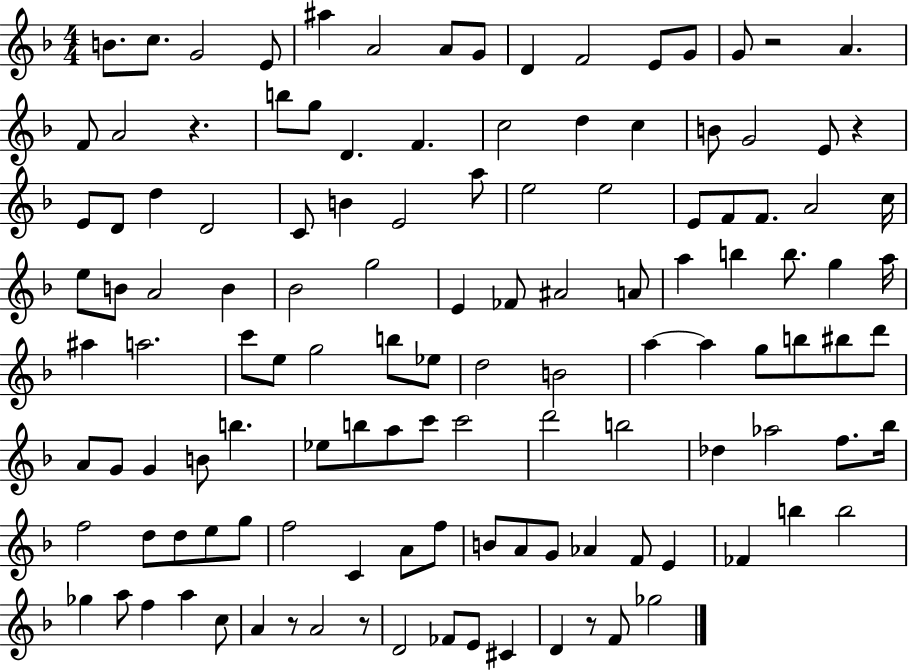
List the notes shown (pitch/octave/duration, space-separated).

B4/e. C5/e. G4/h E4/e A#5/q A4/h A4/e G4/e D4/q F4/h E4/e G4/e G4/e R/h A4/q. F4/e A4/h R/q. B5/e G5/e D4/q. F4/q. C5/h D5/q C5/q B4/e G4/h E4/e R/q E4/e D4/e D5/q D4/h C4/e B4/q E4/h A5/e E5/h E5/h E4/e F4/e F4/e. A4/h C5/s E5/e B4/e A4/h B4/q Bb4/h G5/h E4/q Fb4/e A#4/h A4/e A5/q B5/q B5/e. G5/q A5/s A#5/q A5/h. C6/e E5/e G5/h B5/e Eb5/e D5/h B4/h A5/q A5/q G5/e B5/e B#5/e D6/e A4/e G4/e G4/q B4/e B5/q. Eb5/e B5/e A5/e C6/e C6/h D6/h B5/h Db5/q Ab5/h F5/e. Bb5/s F5/h D5/e D5/e E5/e G5/e F5/h C4/q A4/e F5/e B4/e A4/e G4/e Ab4/q F4/e E4/q Fb4/q B5/q B5/h Gb5/q A5/e F5/q A5/q C5/e A4/q R/e A4/h R/e D4/h Fb4/e E4/e C#4/q D4/q R/e F4/e Gb5/h